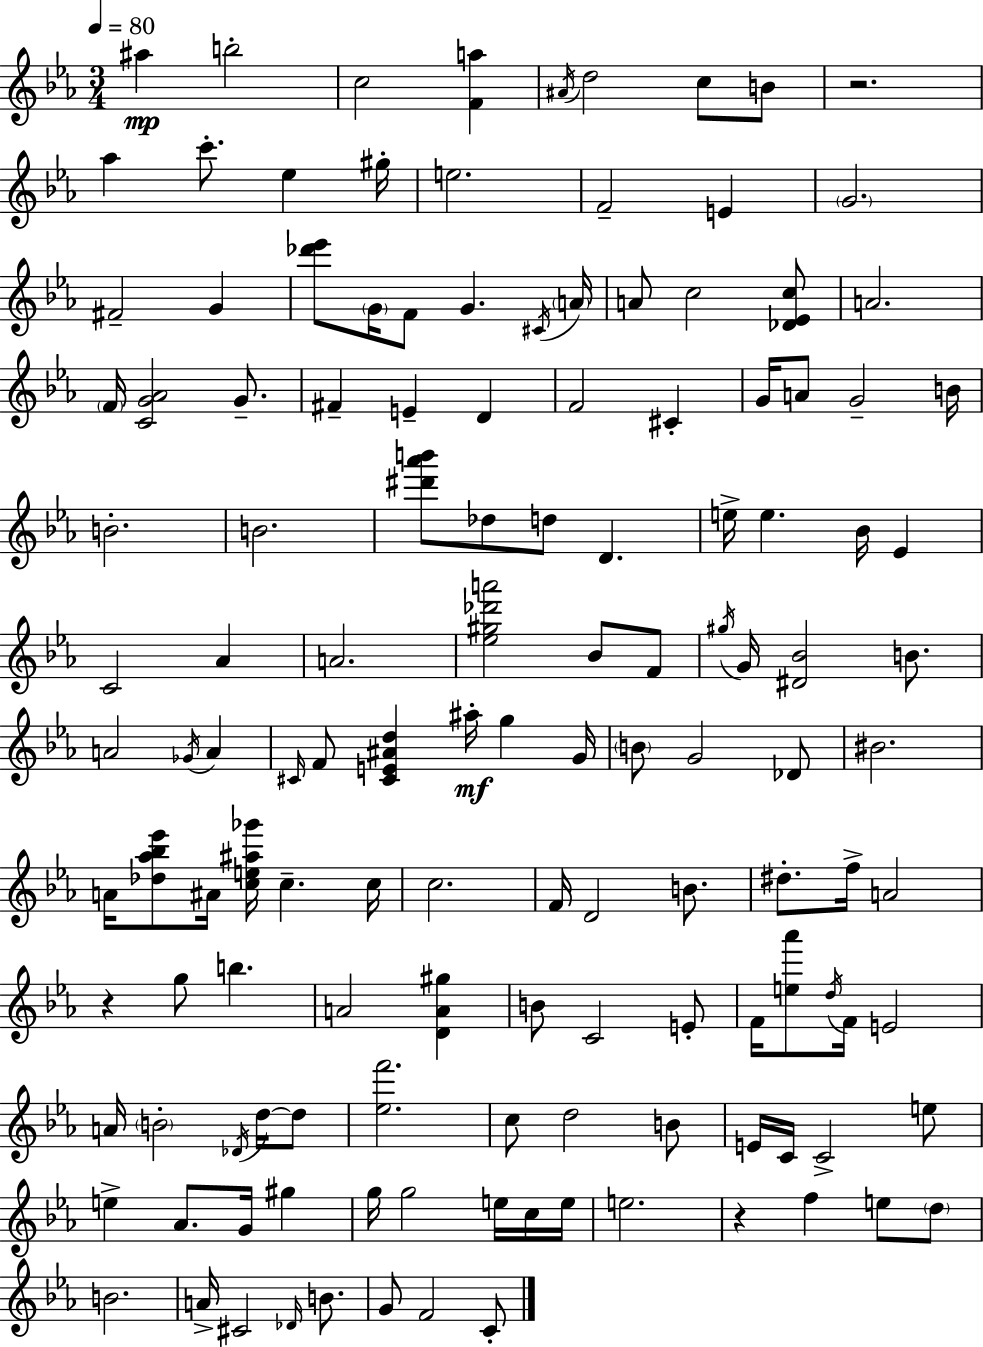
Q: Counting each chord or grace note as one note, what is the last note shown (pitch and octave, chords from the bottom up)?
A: C4